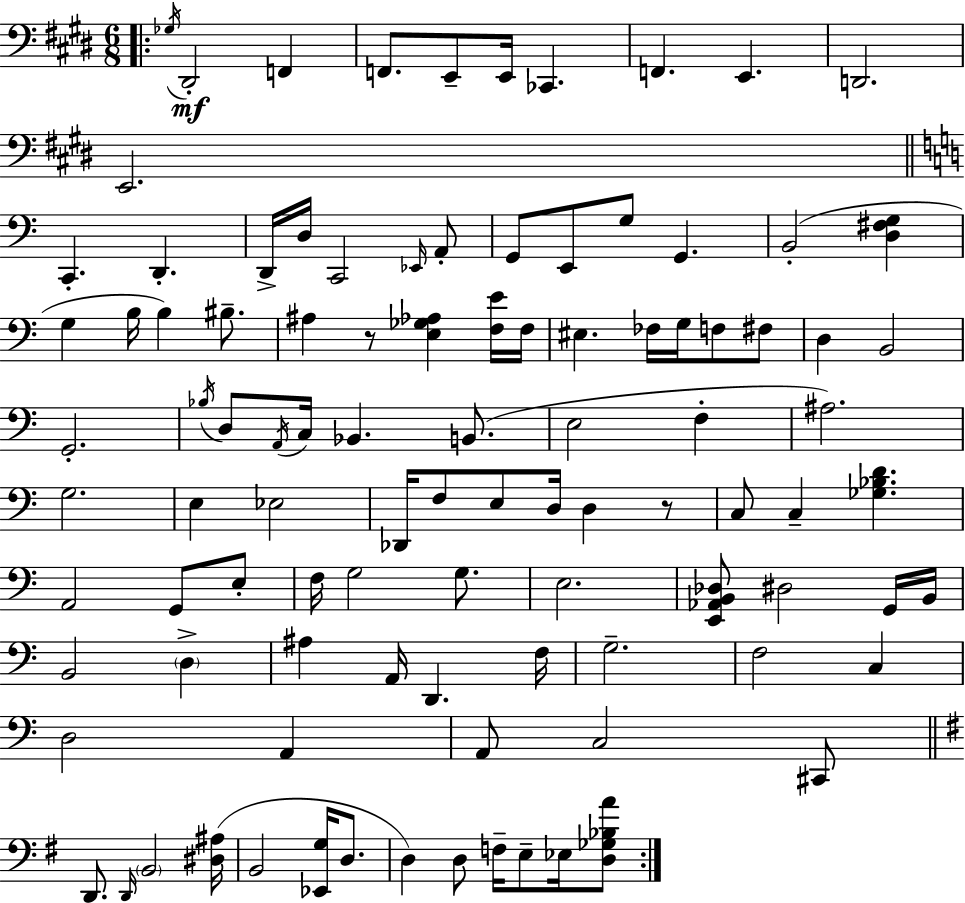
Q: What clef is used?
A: bass